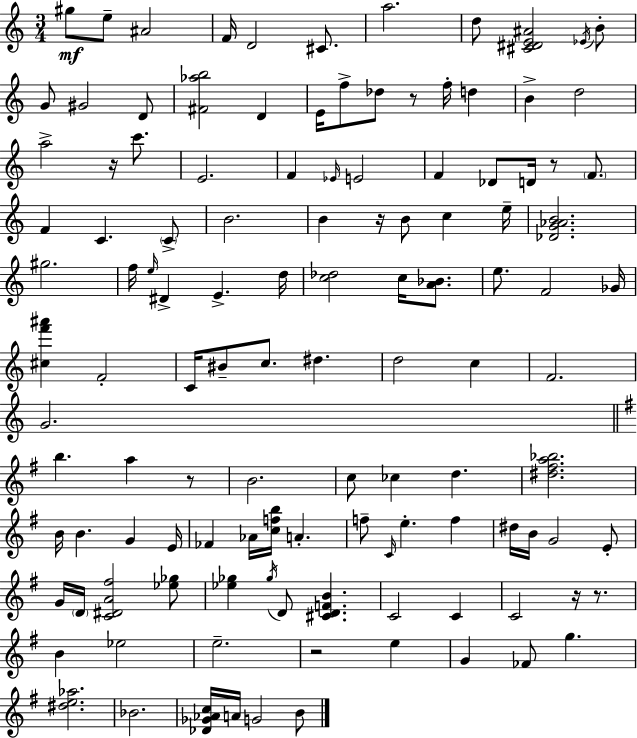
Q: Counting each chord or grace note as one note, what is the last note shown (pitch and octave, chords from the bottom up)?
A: B4